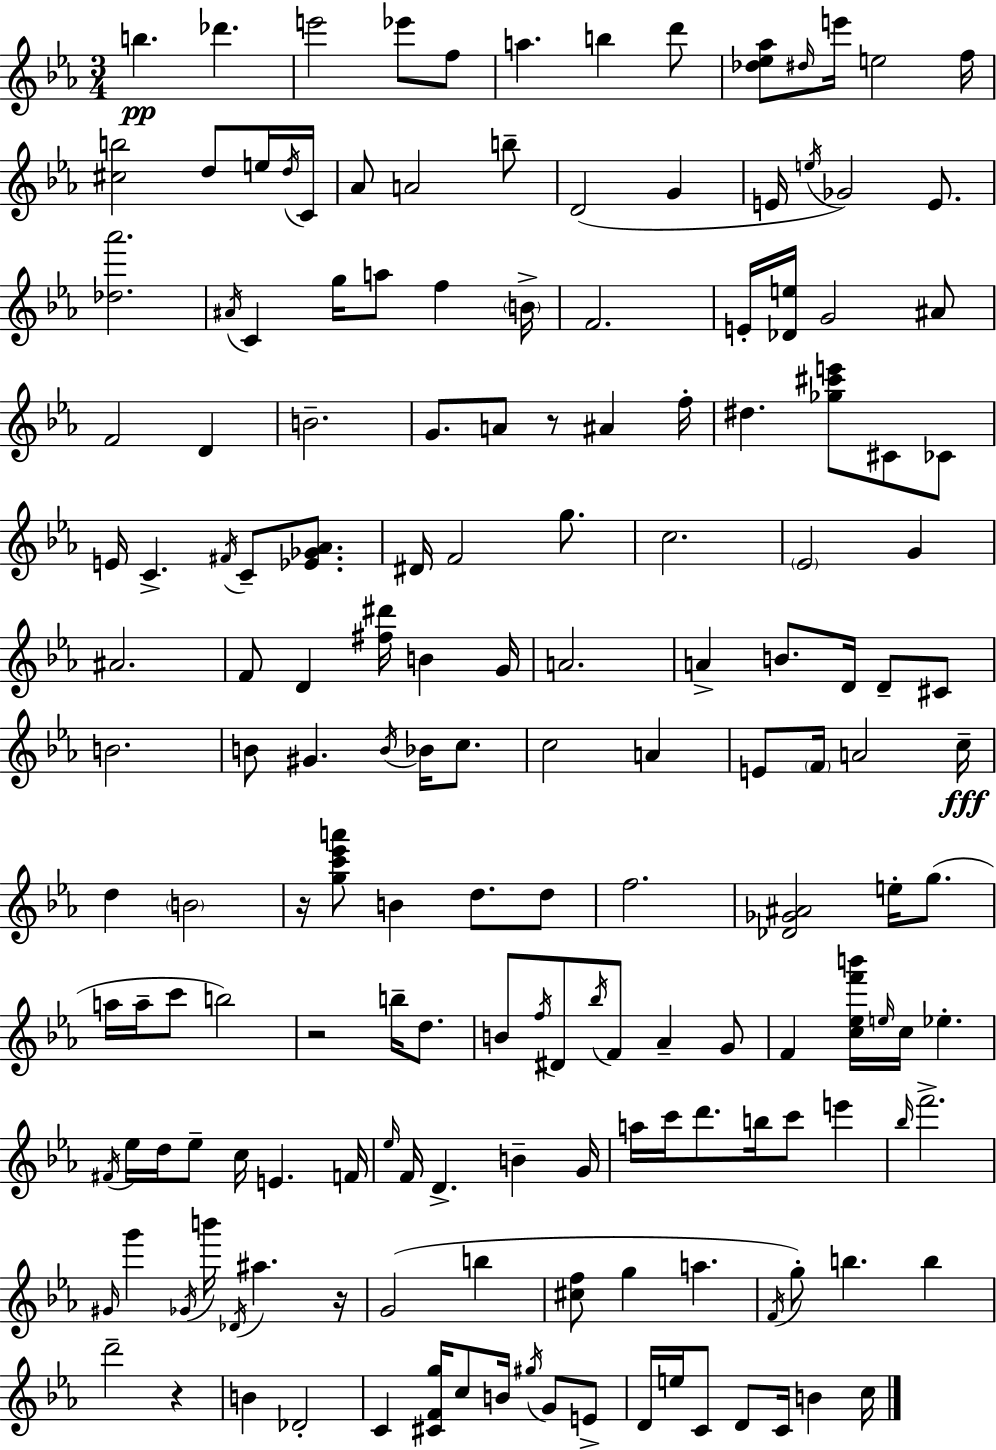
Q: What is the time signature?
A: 3/4